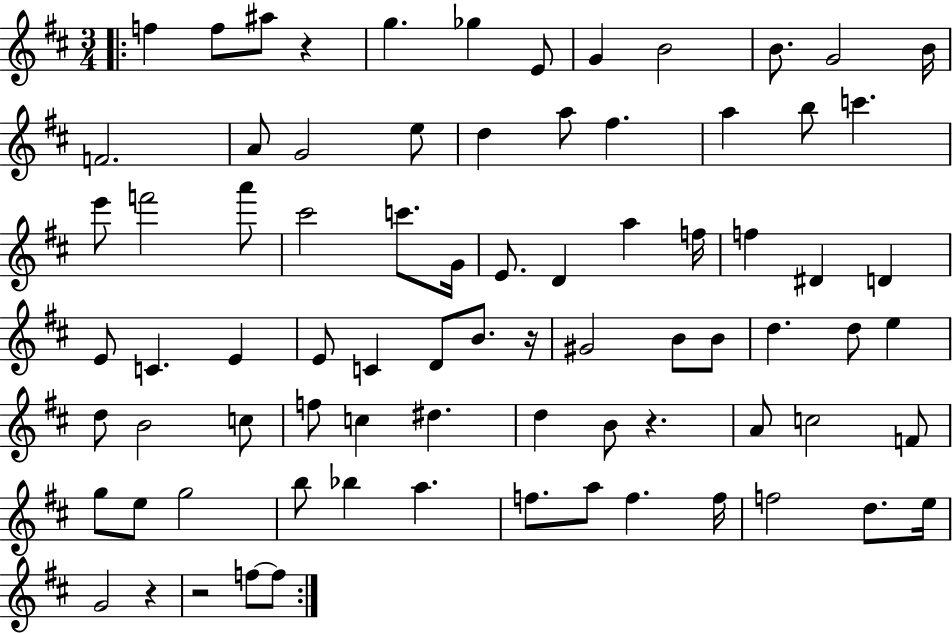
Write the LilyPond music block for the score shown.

{
  \clef treble
  \numericTimeSignature
  \time 3/4
  \key d \major
  \repeat volta 2 { \bar ".|:" f''4 f''8 ais''8 r4 | g''4. ges''4 e'8 | g'4 b'2 | b'8. g'2 b'16 | \break f'2. | a'8 g'2 e''8 | d''4 a''8 fis''4. | a''4 b''8 c'''4. | \break e'''8 f'''2 a'''8 | cis'''2 c'''8. g'16 | e'8. d'4 a''4 f''16 | f''4 dis'4 d'4 | \break e'8 c'4. e'4 | e'8 c'4 d'8 b'8. r16 | gis'2 b'8 b'8 | d''4. d''8 e''4 | \break d''8 b'2 c''8 | f''8 c''4 dis''4. | d''4 b'8 r4. | a'8 c''2 f'8 | \break g''8 e''8 g''2 | b''8 bes''4 a''4. | f''8. a''8 f''4. f''16 | f''2 d''8. e''16 | \break g'2 r4 | r2 f''8~ f''8 | }
}